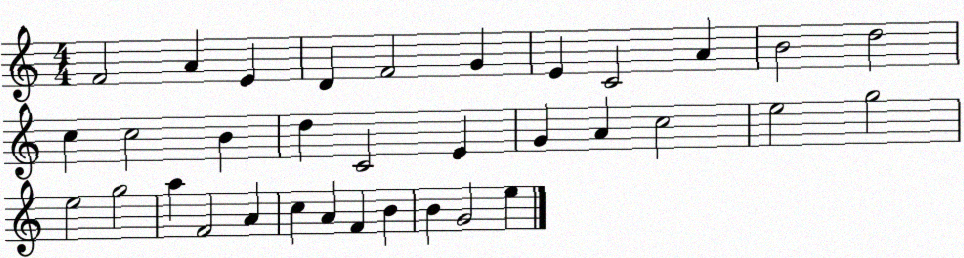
X:1
T:
M:4/4
L:1/8
K:C
F4 A2 E2 | D2 F4 G2 | E2 C4 A2 | B4 d4 |
c2 c4 B2 | d2 C4 E2 | G2 A2 c4 | e4 g4 |
e4 g4 | a2 F4 A2 | c2 A2 F2 B2 | B2 G4 e2 |]